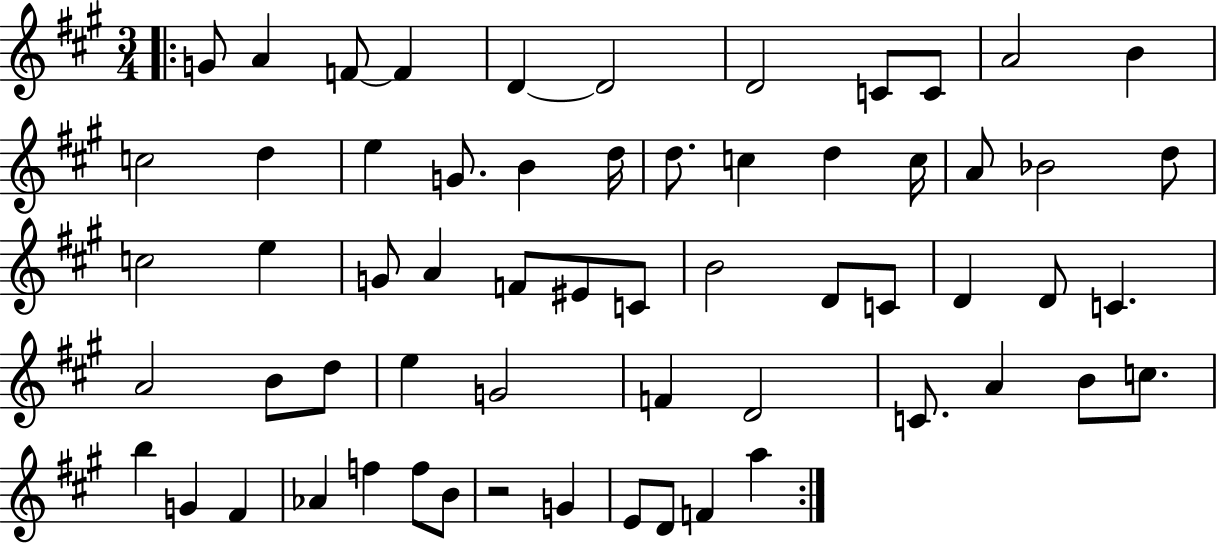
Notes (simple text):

G4/e A4/q F4/e F4/q D4/q D4/h D4/h C4/e C4/e A4/h B4/q C5/h D5/q E5/q G4/e. B4/q D5/s D5/e. C5/q D5/q C5/s A4/e Bb4/h D5/e C5/h E5/q G4/e A4/q F4/e E#4/e C4/e B4/h D4/e C4/e D4/q D4/e C4/q. A4/h B4/e D5/e E5/q G4/h F4/q D4/h C4/e. A4/q B4/e C5/e. B5/q G4/q F#4/q Ab4/q F5/q F5/e B4/e R/h G4/q E4/e D4/e F4/q A5/q